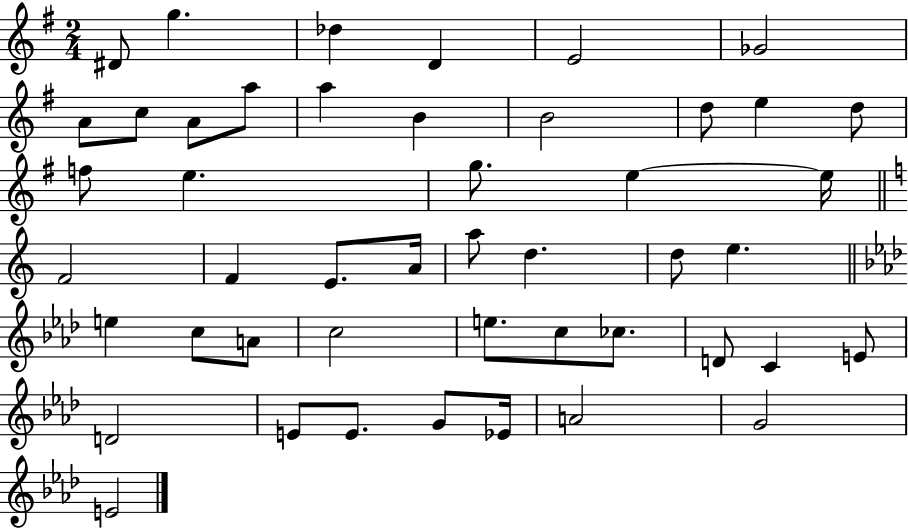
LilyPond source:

{
  \clef treble
  \numericTimeSignature
  \time 2/4
  \key g \major
  dis'8 g''4. | des''4 d'4 | e'2 | ges'2 | \break a'8 c''8 a'8 a''8 | a''4 b'4 | b'2 | d''8 e''4 d''8 | \break f''8 e''4. | g''8. e''4~ e''16 | \bar "||" \break \key c \major f'2 | f'4 e'8. a'16 | a''8 d''4. | d''8 e''4. | \break \bar "||" \break \key aes \major e''4 c''8 a'8 | c''2 | e''8. c''8 ces''8. | d'8 c'4 e'8 | \break d'2 | e'8 e'8. g'8 ees'16 | a'2 | g'2 | \break e'2 | \bar "|."
}